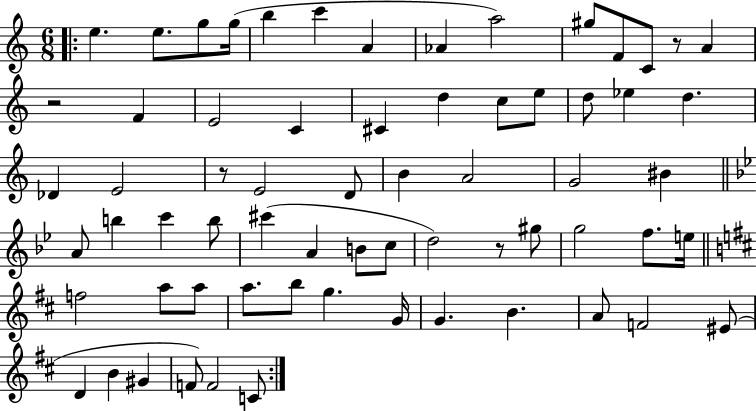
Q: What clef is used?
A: treble